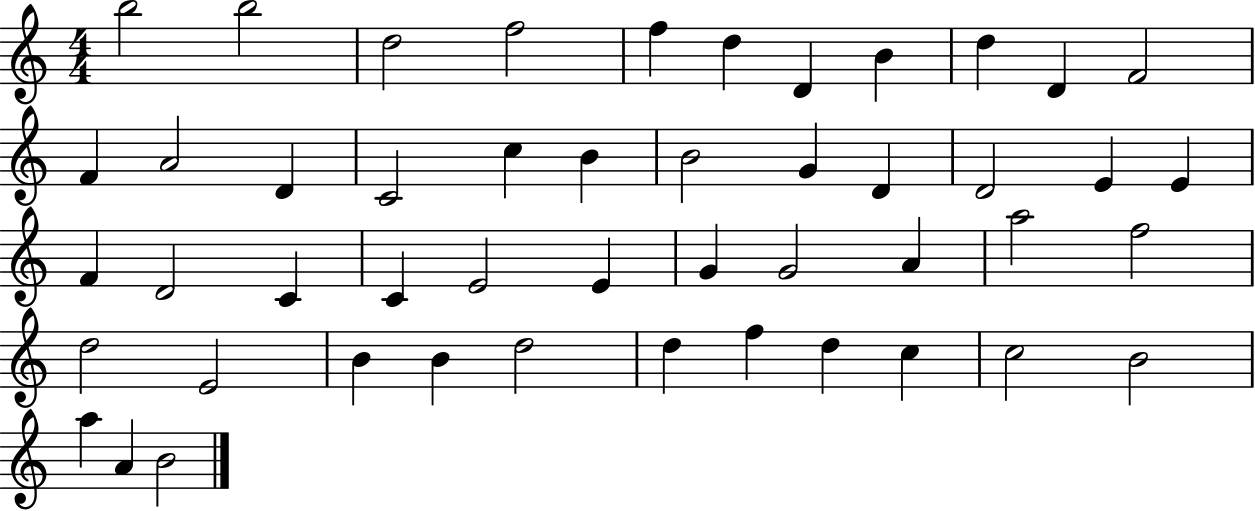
B5/h B5/h D5/h F5/h F5/q D5/q D4/q B4/q D5/q D4/q F4/h F4/q A4/h D4/q C4/h C5/q B4/q B4/h G4/q D4/q D4/h E4/q E4/q F4/q D4/h C4/q C4/q E4/h E4/q G4/q G4/h A4/q A5/h F5/h D5/h E4/h B4/q B4/q D5/h D5/q F5/q D5/q C5/q C5/h B4/h A5/q A4/q B4/h